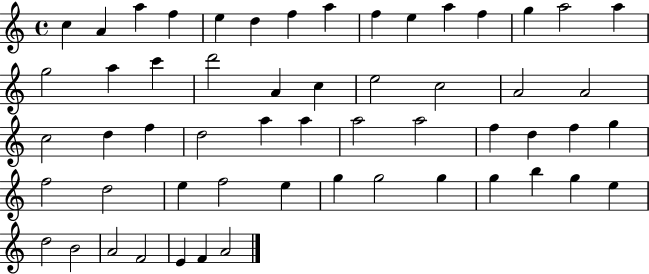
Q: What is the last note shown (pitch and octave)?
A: A4